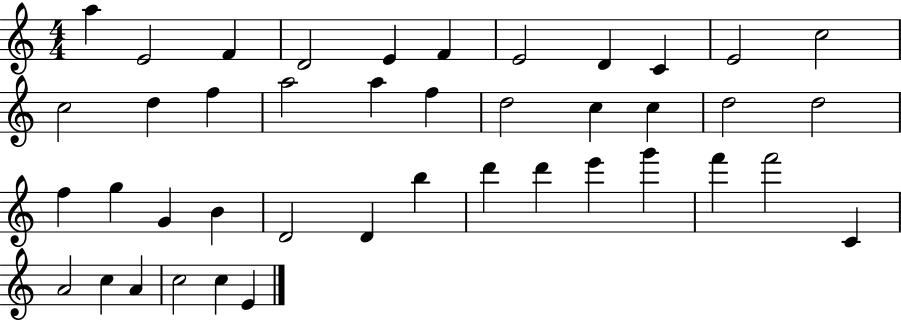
X:1
T:
M:4/4
L:1/8
K:C
a2 E4 F2 | D4 E2 F2 | E4 D2 C2 | E4 c4 |
c4 d2 f2 | a4 a2 f2 | d4 c2 c2 | d4 d4 |
f2 g2 G2 B2 | D4 D2 b2 | d'2 d'2 e'2 g'2 | f'2 f'4 C2 |
A4 c2 A2 | c4 c2 E2 |]